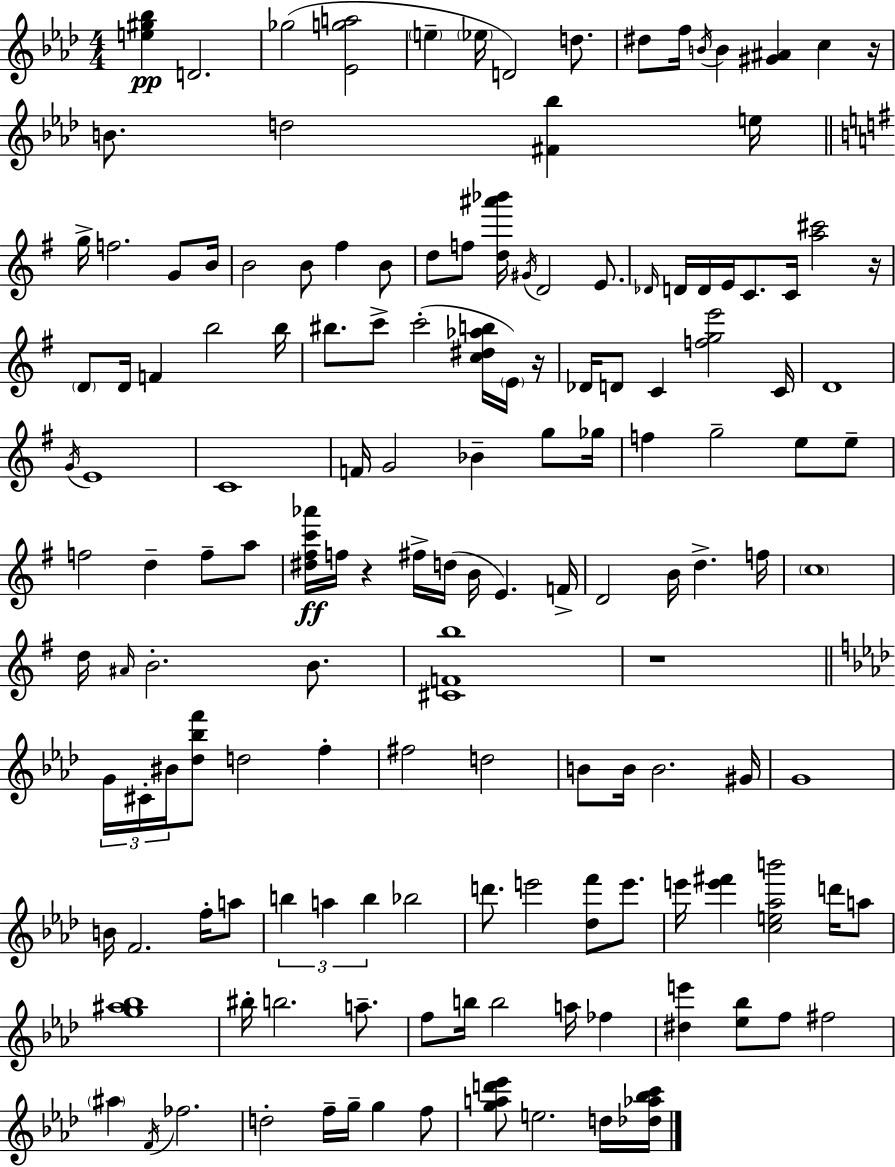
[E5,G#5,Bb5]/q D4/h. Gb5/h [Eb4,G5,A5]/h E5/q Eb5/s D4/h D5/e. D#5/e F5/s {B4/s} B4/q [G#4,A#4]/q C5/q R/s B4/e. D5/h [F#4,Bb5]/q E5/s G5/s F5/h. G4/e B4/s B4/h B4/e F#5/q B4/e D5/e F5/e [D5,A#6,Bb6]/s {G#4/s} D4/h E4/e. {Db4/s} D4/s D4/s E4/s C4/e. C4/s [A5,C#6]/h R/s D4/e D4/s F4/q B5/h B5/s B#5/e. C6/e C6/h [C5,D#5,Ab5,B5]/s E4/s R/s Db4/s D4/e C4/q [F5,G5,E6]/h C4/s D4/w {G4/s} E4/w C4/w F4/s G4/h Bb4/q G5/e Gb5/s F5/q G5/h E5/e E5/e F5/h D5/q F5/e A5/e [D#5,F#5,C6,Ab6]/s F5/s R/q F#5/s D5/s B4/s E4/q. F4/s D4/h B4/s D5/q. F5/s C5/w D5/s {A#4/s} B4/h. B4/e. [C#4,F4,B5]/w R/w 3(G4/s C#4/s B#4/s) [Db5,Bb5,F6]/e D5/h F5/q F#5/h D5/h B4/e B4/s B4/h. G#4/s G4/w B4/s F4/h. F5/s A5/e 3(B5/q A5/q B5/q) Bb5/h D6/e. E6/h [Db5,F6]/e E6/e. E6/s [E6,F#6]/q [C5,E5,Ab5,B6]/h D6/s A5/e [G5,A#5,Bb5]/w B#5/s B5/h. A5/e. F5/e B5/s B5/h A5/s Fb5/q [D#5,E6]/q [Eb5,Bb5]/e F5/e F#5/h A#5/q {F4/s} Fb5/h. D5/h F5/s G5/s G5/q F5/e [G5,A5,D6,Eb6]/e E5/h. D5/s [Db5,Ab5,Bb5,C6]/s